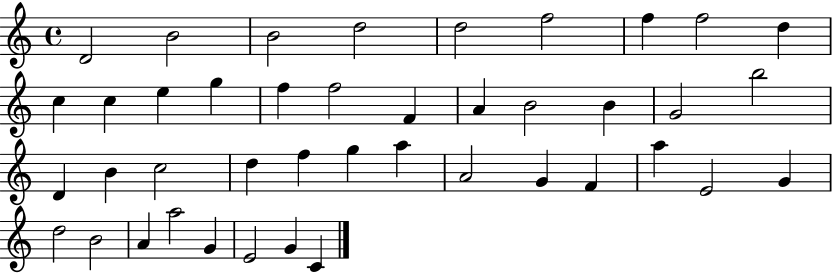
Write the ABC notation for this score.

X:1
T:
M:C
L:1/8
K:C
D4 B4 | B4 d4 | d4 f4 | f2 f4 d2 |
c2 c2 e2 g2 | f2 f4 F2 | A2 B4 B2 | G4 b4 |
D2 B2 c4 | d2 f2 g2 a2 | A4 G2 F2 | a2 E4 G2 |
d4 B4 | A2 a4 G2 | E4 G2 C2 |]